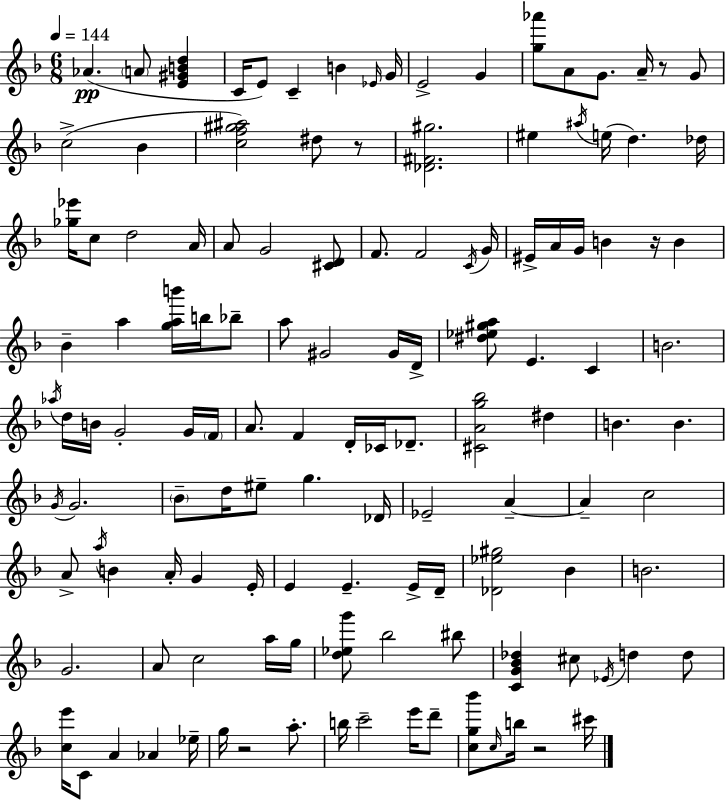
X:1
T:
M:6/8
L:1/8
Q:1/4=144
K:F
(!pp!_A3 =A [E^G=Bd]2 | C/2 E) !tenuto!C2 =B2 {_E/2} G/2 | !accent!E4 G2 | [g_a'] =A G3/2 !tenuto!=A/2 z G |
(!accent!c4 B2 | [cf^g^a]4) ^d z | [_D^F^g]6 | ^e2 {/^a/2} (=e/2 d3) _d/2 |
[_g_e']/2 c d4 A/2 | A G4 [^CD] | F3/2 F4 {/C/2} G/2 | !accent!^E/2 A/2 G/2 =B2 z/2 =B2 |
!tenuto!B2 a2 [ga=b']/2 =b/2 !tenuto!_b | a ^G4 ^G/2 !accent!D/2 | [^d_e^ga] =E3 C2 | =B6 |
{/_a/2} d/2 =B/2 .G4 G/2 F/2 | A3/2 F2 .D/2 _C/2 !tenuto!_D3/2 | [^CAgb]4 ^d2 | =B3 =B3 |
{/G/2} G6 | !tenuto!B d/2 !tenuto!^e g3 _D/2 | !tenuto!_E4 !tenuto!A2- | !tenuto!A2 c4 |
!accent!A {/a/2} =B2 .A/2 G2 .E/2 | E2 !tenuto!E3 !accent!E/2 !tenuto!D/2 | [_D_e^g]4 B2 | =B6 |
G6 | A c4 a/2 g/2 | [d_eg'] b4 ^b | [CGB_d]2 ^c {/_E/2} =d2 =d |
[ce']/2 C A2 _A2 !tenuto!_e/2 | g/2 z4 .a3/2 | =b/2 !tenuto!c'4 e'/2 !tenuto!d' | [cgb'] {c/2} =b/2 z4 ^c'/2 |]